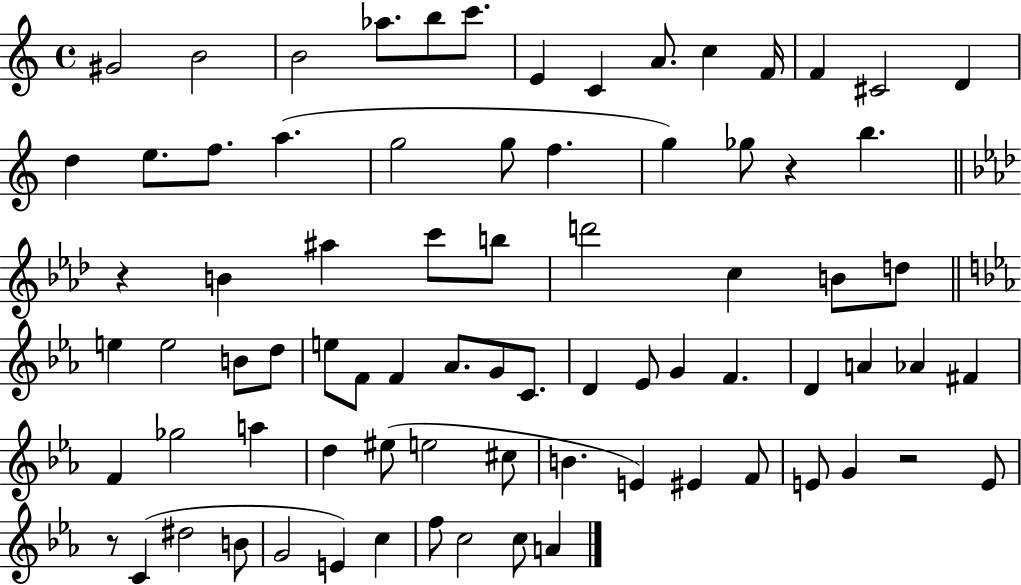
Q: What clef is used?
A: treble